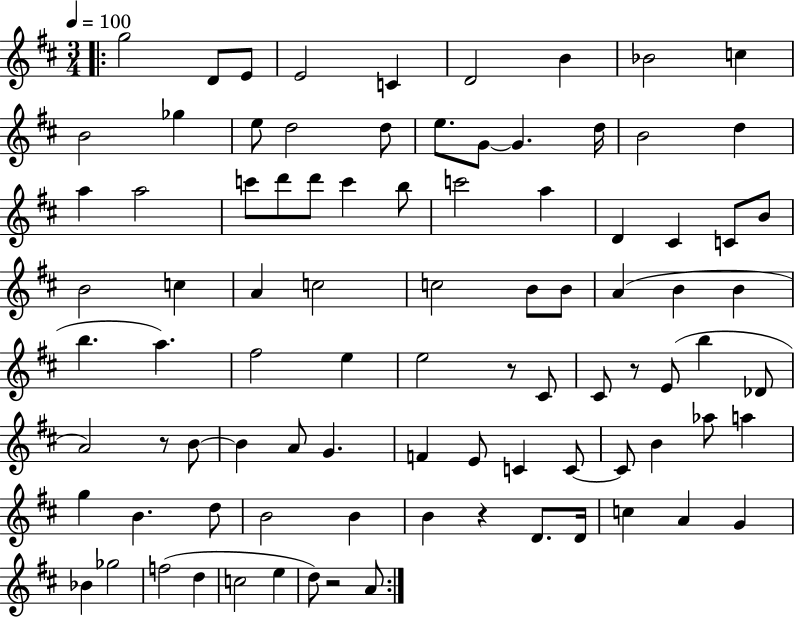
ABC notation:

X:1
T:
M:3/4
L:1/8
Q:1/4=100
K:D
|: g4 D E | E4 =C2 | D4 B2 | _B4 =c2 |
B4 _g2 | e d4 d | e3/2 G- G3 d/2 | B4 d2 |
a2 a4 | =c' d' d' =c'2 b | =c'4 a2 | D2 C2 =C B |
B4 =c2 | A2 =c4 | =c4 B B | (A2 B2 B2 |
b3 a3) | f4 e2 | e4 z C | C z (E b2 _D |
A4) z B- | B2 A G3 | =F2 E =C2 =C- | =C B2 _a =a2 |
g2 B3 d | B4 B2 | B2 z2 D3/2 D/2 | =c2 A2 G2 |
_B2 _g4 | (=f4 d2 | =c4 e2 | d) z4 A :|